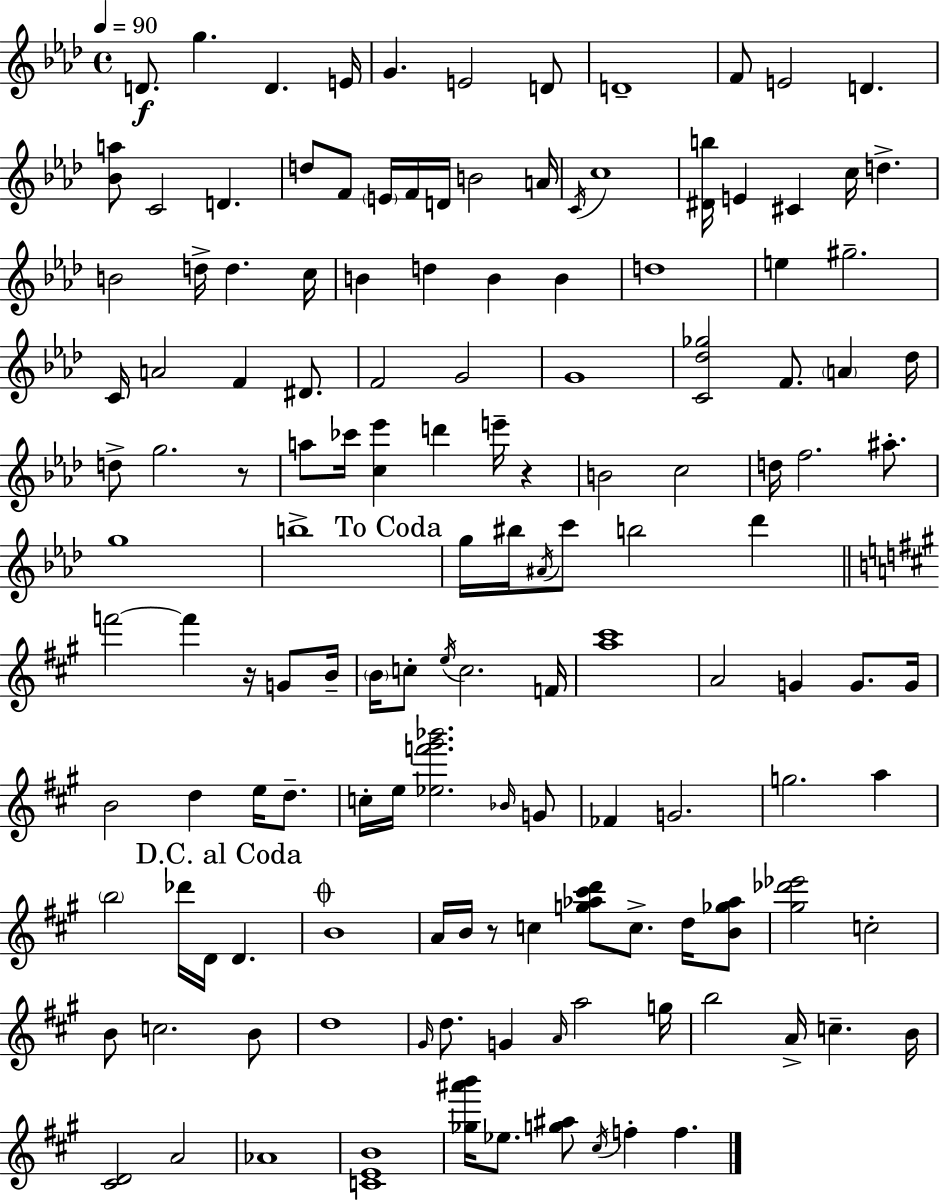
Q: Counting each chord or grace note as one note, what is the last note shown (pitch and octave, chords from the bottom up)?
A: F5